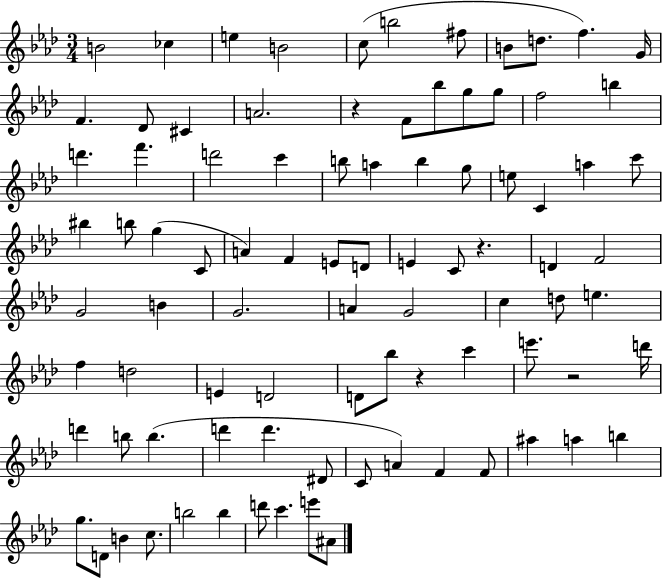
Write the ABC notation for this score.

X:1
T:
M:3/4
L:1/8
K:Ab
=B4 _c2 | =e2 =B4 | (c =b4 ^f | =B =d3/2 f3) G/2 |
F3 D ^C2 | =A6 | z2 F b g g | f4 =b2 |
=d'3 f'3 | =d'4 c'2 | =b =a2 =b2 g | =e C2 =a2 c' |
^b2 =b (g2 C | =A2) F2 =E =D | =E2 C z3 | =D2 F4 |
G4 =B2 | G6 | =A2 G4 | c2 =d =e3 |
f2 =d4 | =E2 =D4 | =D b z2 c'2 | =e'3/2 z4 =d'/2 |
=d'2 =b (=b3 | =d'2 =d'3 ^D | C =A2) F2 F | ^a2 =a2 =b2 |
g3/2 =D =B2 c3/2 | =b4 =b2 | =d' c'3 =e' ^A |]